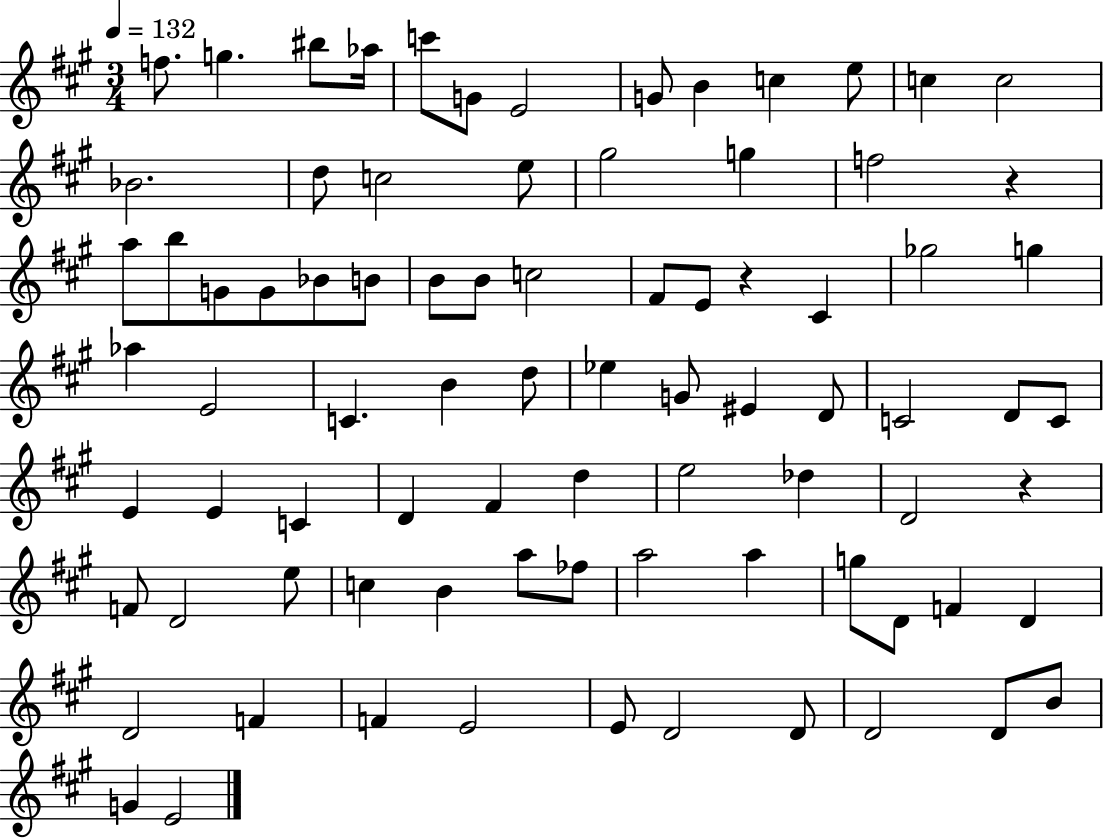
F5/e. G5/q. B#5/e Ab5/s C6/e G4/e E4/h G4/e B4/q C5/q E5/e C5/q C5/h Bb4/h. D5/e C5/h E5/e G#5/h G5/q F5/h R/q A5/e B5/e G4/e G4/e Bb4/e B4/e B4/e B4/e C5/h F#4/e E4/e R/q C#4/q Gb5/h G5/q Ab5/q E4/h C4/q. B4/q D5/e Eb5/q G4/e E#4/q D4/e C4/h D4/e C4/e E4/q E4/q C4/q D4/q F#4/q D5/q E5/h Db5/q D4/h R/q F4/e D4/h E5/e C5/q B4/q A5/e Fb5/e A5/h A5/q G5/e D4/e F4/q D4/q D4/h F4/q F4/q E4/h E4/e D4/h D4/e D4/h D4/e B4/e G4/q E4/h